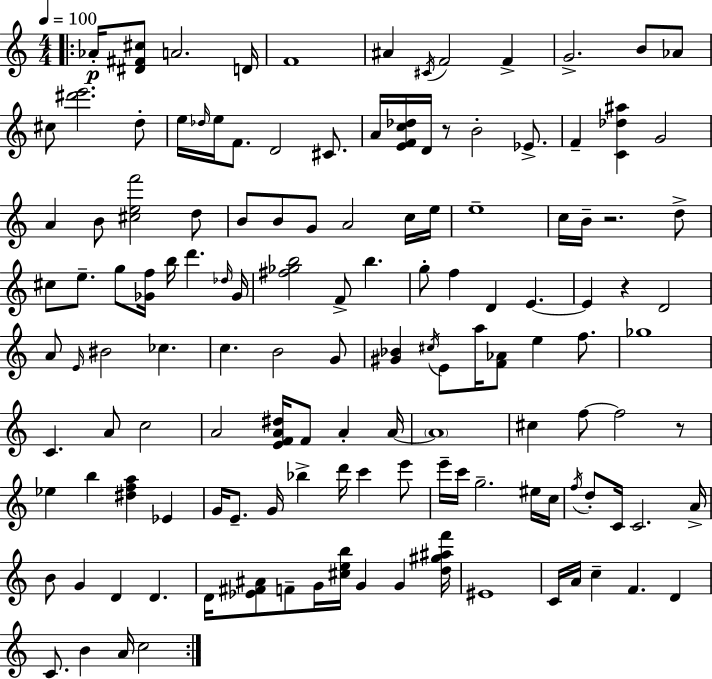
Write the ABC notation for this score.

X:1
T:
M:4/4
L:1/8
Q:1/4=100
K:Am
|: !p!._A/2 [^D^F^c] =A6 =D/2 | F8 | ^A2 {/^C/2} F4 !accent!F2 | !accent!G6 B _A |
^c [^d'e']6 .=d | e/2 {_d/2} e/2 F3/2 =D4 ^C3/2 | A/2 [EFc_d]/2 =D/2 z .B4 !accent!_E3/2 | !tenuto!F2 [C_d^a]2 G4 |
A2 B [^cef']4 d | B B G A4 c/2 e/2 | !tenuto!e8 | c/2 !tenuto!B/2 z6 !accent!d |
^c !tenuto!e3/2 g [_Gf]/2 b/2 d'3 {_d/2} _G/2 | [^f_gb]4 !accent!=F b3 | .g f2 D2 E3- | E2 z2 D4 |
A {E/2} ^B4 _c3 | c3 B4 G | [^G_B]2 {/^c/2} E a/2 [F_A] e2 f3/2 | _g8 |
C3 A c4 | A4 [EFA^d]/2 F .A2 A/2- | A8 | ^c2 f- f4 z |
_e2 b2 [^dfa]2 _E2 | G/2 !tenuto!E3/2 G/2 !accent!_b2 d'/2 c'2 e' | !tenuto!e'/2 c'/2 !tenuto!g6 ^e/2 c/2 | {/f/2} .d C/2 C6 !accent!A/2 |
B G2 D2 D3 | D/2 [_E^F^A] !tenuto!=F G/2 [^c=eb]/2 G2 G2 [d^g^a=f']/2 | ^E8 | C/2 A/2 !tenuto!c2 F3 D2 |
C3/2 B2 A/2 c4 :|